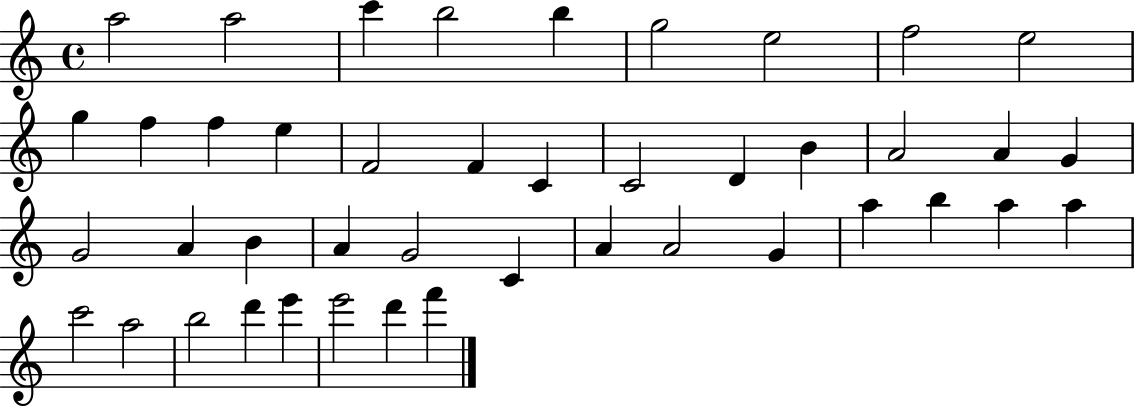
A5/h A5/h C6/q B5/h B5/q G5/h E5/h F5/h E5/h G5/q F5/q F5/q E5/q F4/h F4/q C4/q C4/h D4/q B4/q A4/h A4/q G4/q G4/h A4/q B4/q A4/q G4/h C4/q A4/q A4/h G4/q A5/q B5/q A5/q A5/q C6/h A5/h B5/h D6/q E6/q E6/h D6/q F6/q